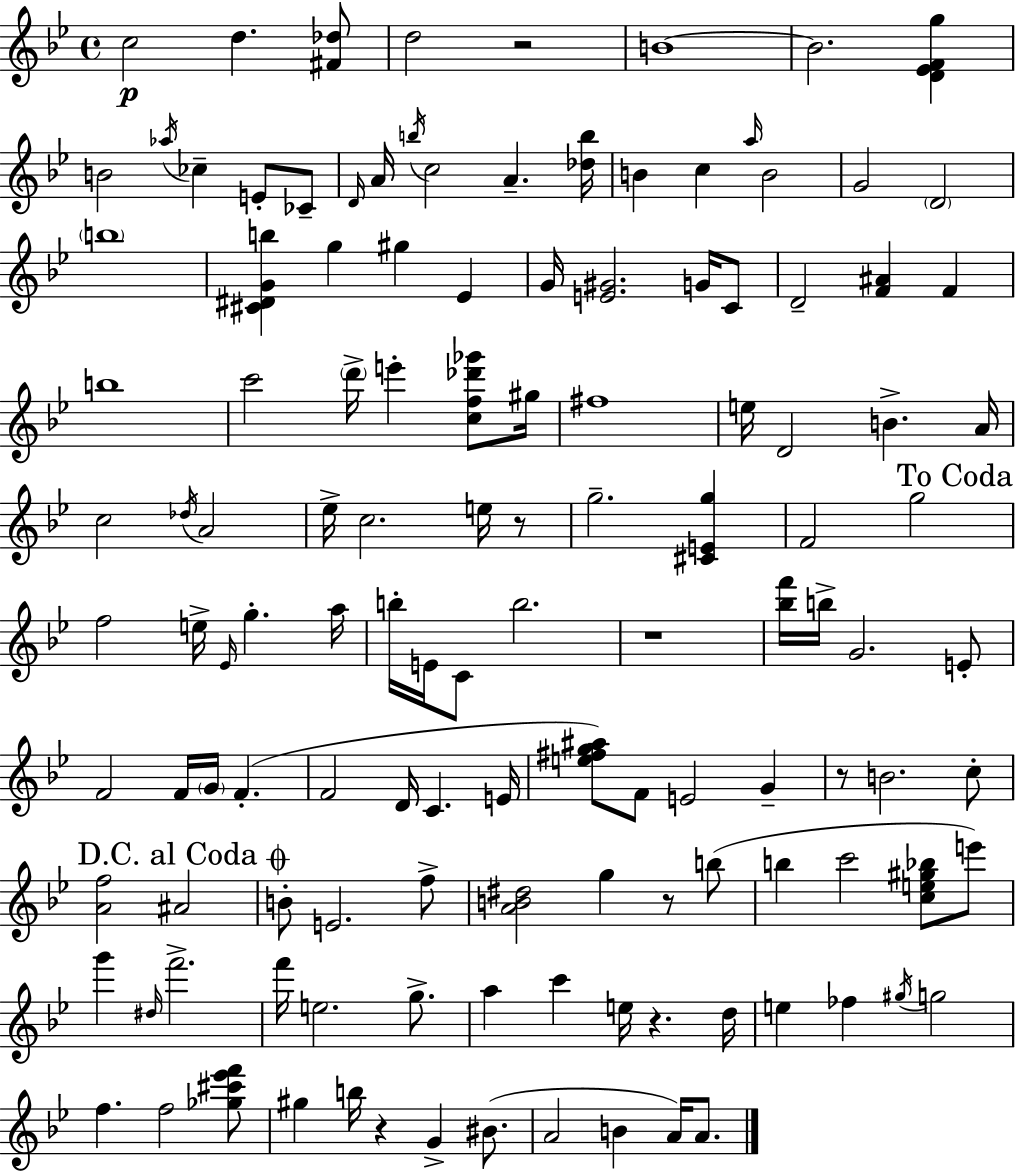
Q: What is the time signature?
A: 4/4